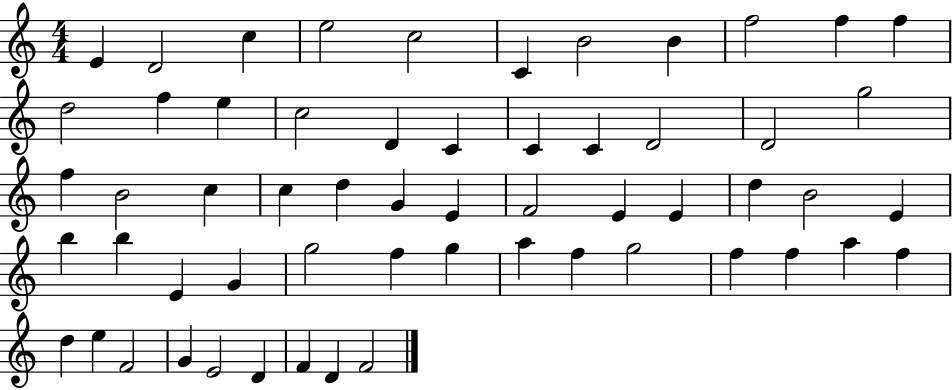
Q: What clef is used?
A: treble